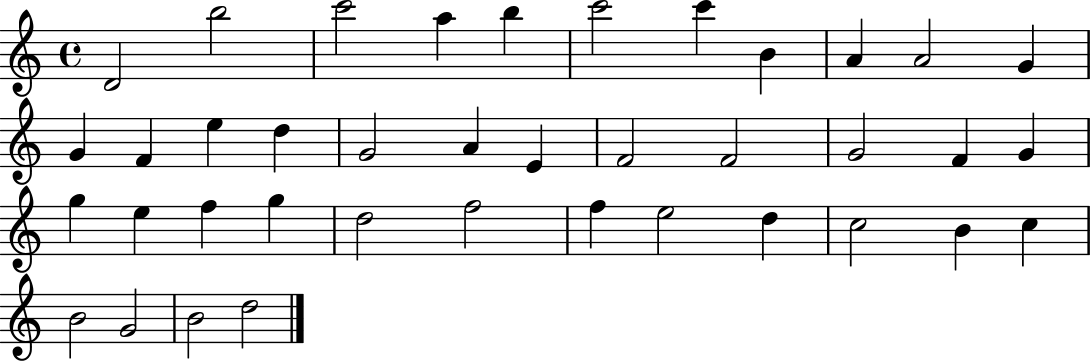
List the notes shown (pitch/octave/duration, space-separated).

D4/h B5/h C6/h A5/q B5/q C6/h C6/q B4/q A4/q A4/h G4/q G4/q F4/q E5/q D5/q G4/h A4/q E4/q F4/h F4/h G4/h F4/q G4/q G5/q E5/q F5/q G5/q D5/h F5/h F5/q E5/h D5/q C5/h B4/q C5/q B4/h G4/h B4/h D5/h